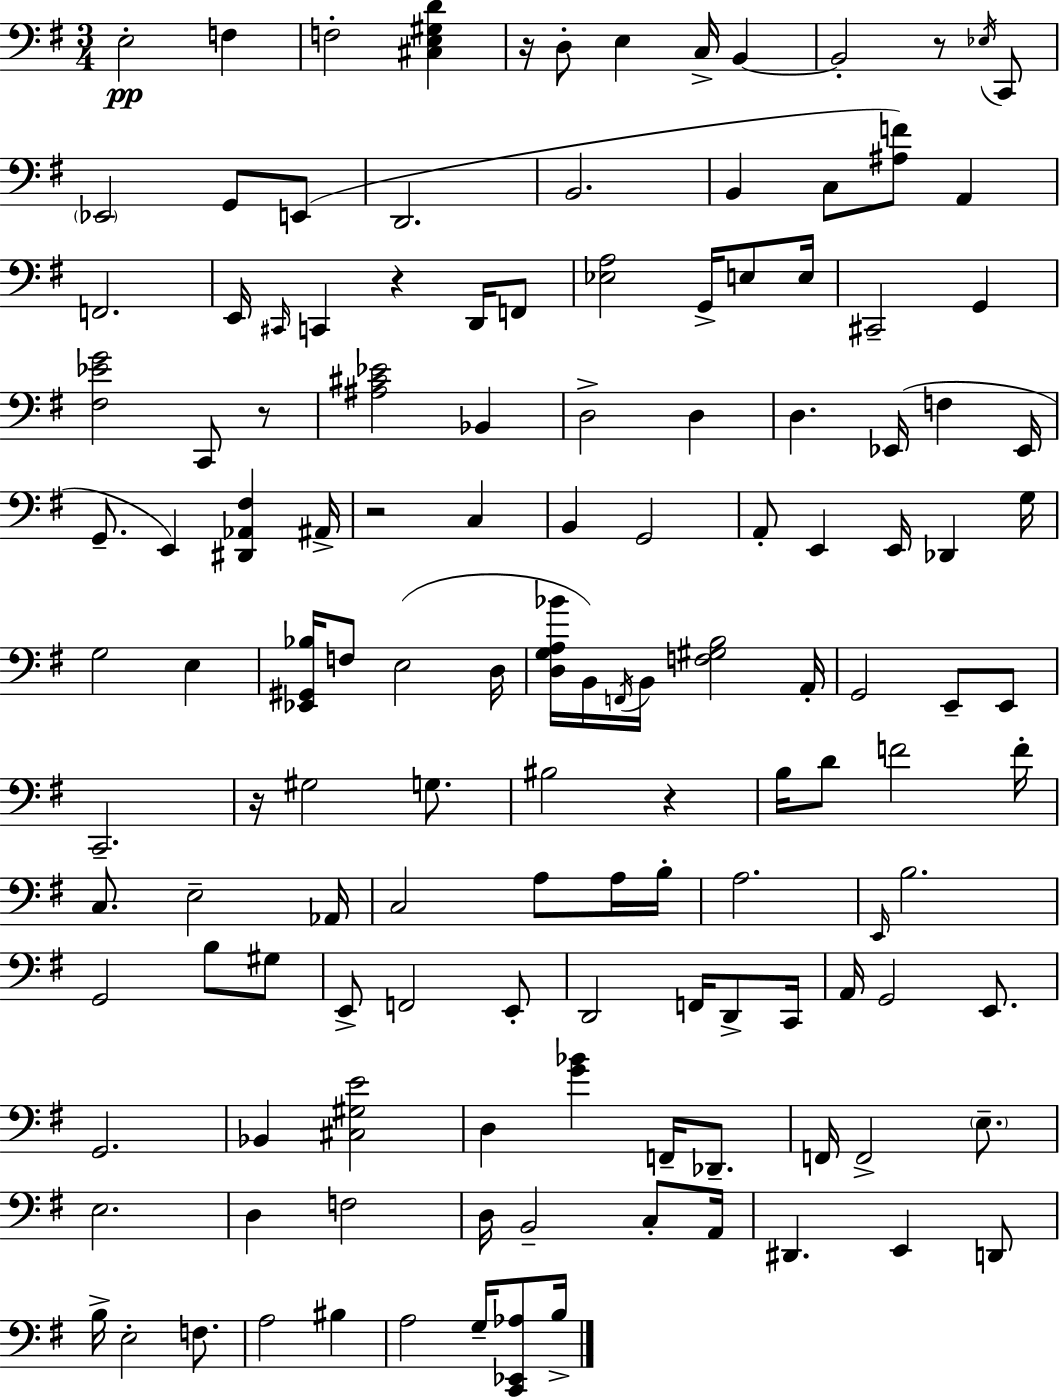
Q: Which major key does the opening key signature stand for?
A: G major